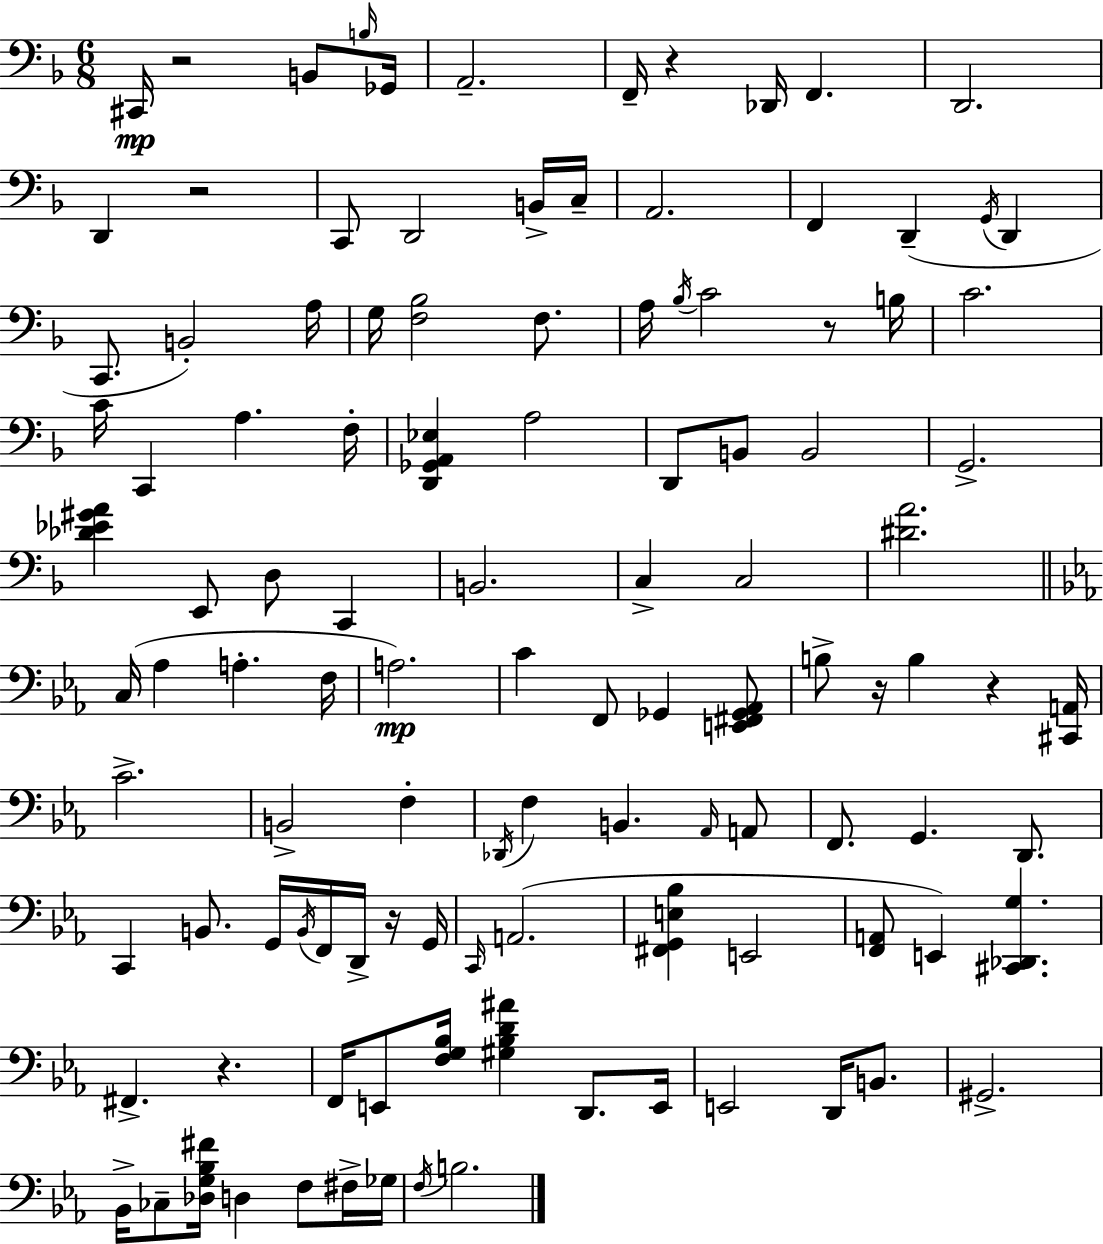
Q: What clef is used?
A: bass